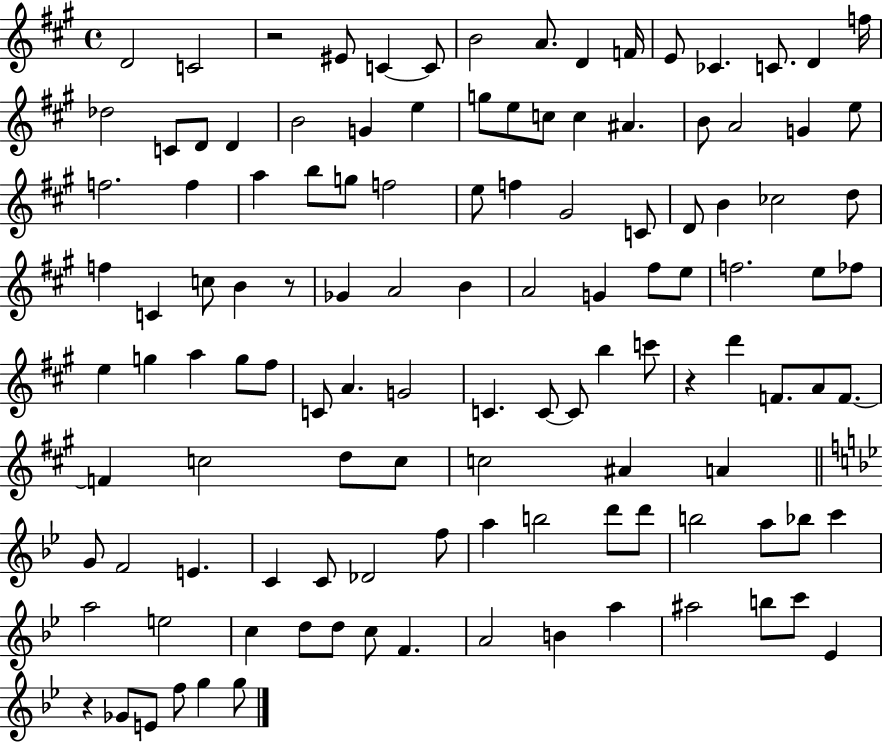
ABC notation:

X:1
T:
M:C
L:1/8
K:A
D4 =C4 | z4 ^E =C2- =C | B4 A3/2 D2 =F/2 | E _C3 =C3/2 D2 =f/2 |
_d4 =C =D =D2 | B4 =G2 e2 | =g e =c =c2 ^A3 | B A4 =G2 e |
=f6 =f2 | a2 b =g =f4 | e =f2 G4 =C | D B2 _c4 d |
=f2 =C2 =c B2 z | _G2 A4 B2 | A4 =G2 f e | =f6 e _f |
e2 =g2 a2 =g f | =C A3 =G4 | =C3 =C- =C b2 =c' | z2 d'2 =F3/2 A =F3/2- |
=F2 =c4 d =c | =c4 ^A2 =A2 ||
K:Bb
G F4 =E3 | C2 C _D4 f | a2 =b4 d' d' | =b4 a _b c'2 |
a4 =e4 | c2 d d c F3 | A4 =B2 a2 | ^a4 =b c' E2 |
z2 _G =E f =g2 =g |]